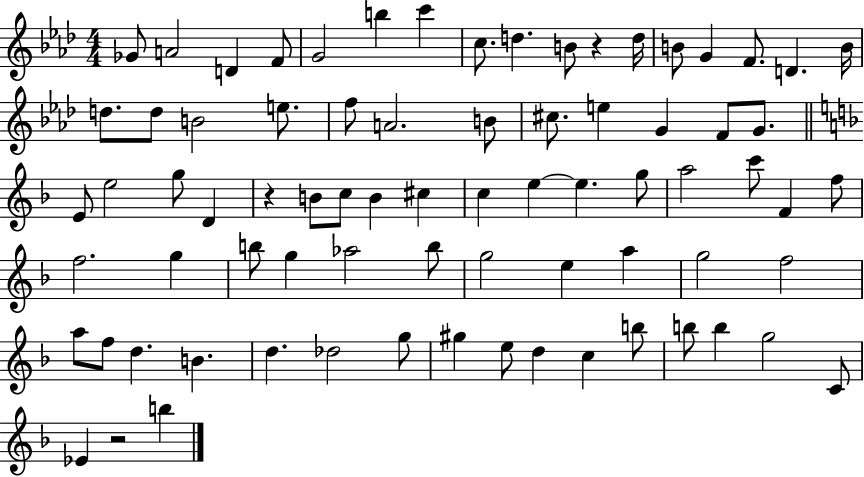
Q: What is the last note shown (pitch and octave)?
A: B5